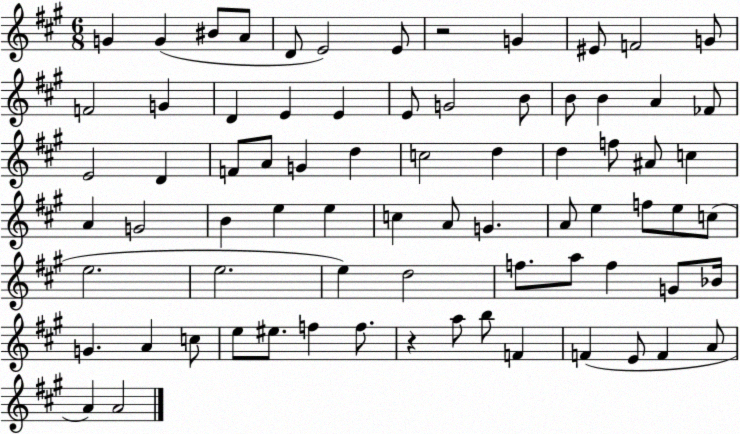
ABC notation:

X:1
T:
M:6/8
L:1/8
K:A
=G2 (=G2 ^B A | D E4) E | z4 =G2 | ^E =F4 =G |
=F4 =G2 | D2 E2 E2 | E =G4 B | B B2 A2 _F |
E4 D2 | =F A =G2 d2 | =c4 d2 | d2 =f ^A =c2 |
A2 =G4 | B2 e2 e2 | =c2 A =G3 | A e2 =f e (=c |
e6 | e6 | e2) d4 | =f3/2 a =f2 =G _B/2 |
=G3 A2 =c | e ^e3/2 =f2 =f3/2 | z2 a b =F2 | (=F2 E =F2 A |
A2) A4 |]